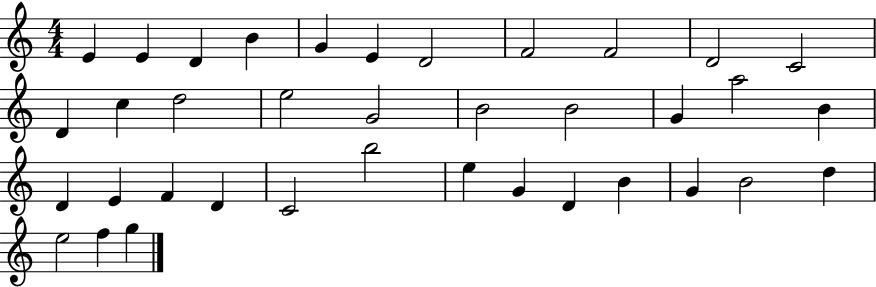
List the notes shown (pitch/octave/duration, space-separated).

E4/q E4/q D4/q B4/q G4/q E4/q D4/h F4/h F4/h D4/h C4/h D4/q C5/q D5/h E5/h G4/h B4/h B4/h G4/q A5/h B4/q D4/q E4/q F4/q D4/q C4/h B5/h E5/q G4/q D4/q B4/q G4/q B4/h D5/q E5/h F5/q G5/q